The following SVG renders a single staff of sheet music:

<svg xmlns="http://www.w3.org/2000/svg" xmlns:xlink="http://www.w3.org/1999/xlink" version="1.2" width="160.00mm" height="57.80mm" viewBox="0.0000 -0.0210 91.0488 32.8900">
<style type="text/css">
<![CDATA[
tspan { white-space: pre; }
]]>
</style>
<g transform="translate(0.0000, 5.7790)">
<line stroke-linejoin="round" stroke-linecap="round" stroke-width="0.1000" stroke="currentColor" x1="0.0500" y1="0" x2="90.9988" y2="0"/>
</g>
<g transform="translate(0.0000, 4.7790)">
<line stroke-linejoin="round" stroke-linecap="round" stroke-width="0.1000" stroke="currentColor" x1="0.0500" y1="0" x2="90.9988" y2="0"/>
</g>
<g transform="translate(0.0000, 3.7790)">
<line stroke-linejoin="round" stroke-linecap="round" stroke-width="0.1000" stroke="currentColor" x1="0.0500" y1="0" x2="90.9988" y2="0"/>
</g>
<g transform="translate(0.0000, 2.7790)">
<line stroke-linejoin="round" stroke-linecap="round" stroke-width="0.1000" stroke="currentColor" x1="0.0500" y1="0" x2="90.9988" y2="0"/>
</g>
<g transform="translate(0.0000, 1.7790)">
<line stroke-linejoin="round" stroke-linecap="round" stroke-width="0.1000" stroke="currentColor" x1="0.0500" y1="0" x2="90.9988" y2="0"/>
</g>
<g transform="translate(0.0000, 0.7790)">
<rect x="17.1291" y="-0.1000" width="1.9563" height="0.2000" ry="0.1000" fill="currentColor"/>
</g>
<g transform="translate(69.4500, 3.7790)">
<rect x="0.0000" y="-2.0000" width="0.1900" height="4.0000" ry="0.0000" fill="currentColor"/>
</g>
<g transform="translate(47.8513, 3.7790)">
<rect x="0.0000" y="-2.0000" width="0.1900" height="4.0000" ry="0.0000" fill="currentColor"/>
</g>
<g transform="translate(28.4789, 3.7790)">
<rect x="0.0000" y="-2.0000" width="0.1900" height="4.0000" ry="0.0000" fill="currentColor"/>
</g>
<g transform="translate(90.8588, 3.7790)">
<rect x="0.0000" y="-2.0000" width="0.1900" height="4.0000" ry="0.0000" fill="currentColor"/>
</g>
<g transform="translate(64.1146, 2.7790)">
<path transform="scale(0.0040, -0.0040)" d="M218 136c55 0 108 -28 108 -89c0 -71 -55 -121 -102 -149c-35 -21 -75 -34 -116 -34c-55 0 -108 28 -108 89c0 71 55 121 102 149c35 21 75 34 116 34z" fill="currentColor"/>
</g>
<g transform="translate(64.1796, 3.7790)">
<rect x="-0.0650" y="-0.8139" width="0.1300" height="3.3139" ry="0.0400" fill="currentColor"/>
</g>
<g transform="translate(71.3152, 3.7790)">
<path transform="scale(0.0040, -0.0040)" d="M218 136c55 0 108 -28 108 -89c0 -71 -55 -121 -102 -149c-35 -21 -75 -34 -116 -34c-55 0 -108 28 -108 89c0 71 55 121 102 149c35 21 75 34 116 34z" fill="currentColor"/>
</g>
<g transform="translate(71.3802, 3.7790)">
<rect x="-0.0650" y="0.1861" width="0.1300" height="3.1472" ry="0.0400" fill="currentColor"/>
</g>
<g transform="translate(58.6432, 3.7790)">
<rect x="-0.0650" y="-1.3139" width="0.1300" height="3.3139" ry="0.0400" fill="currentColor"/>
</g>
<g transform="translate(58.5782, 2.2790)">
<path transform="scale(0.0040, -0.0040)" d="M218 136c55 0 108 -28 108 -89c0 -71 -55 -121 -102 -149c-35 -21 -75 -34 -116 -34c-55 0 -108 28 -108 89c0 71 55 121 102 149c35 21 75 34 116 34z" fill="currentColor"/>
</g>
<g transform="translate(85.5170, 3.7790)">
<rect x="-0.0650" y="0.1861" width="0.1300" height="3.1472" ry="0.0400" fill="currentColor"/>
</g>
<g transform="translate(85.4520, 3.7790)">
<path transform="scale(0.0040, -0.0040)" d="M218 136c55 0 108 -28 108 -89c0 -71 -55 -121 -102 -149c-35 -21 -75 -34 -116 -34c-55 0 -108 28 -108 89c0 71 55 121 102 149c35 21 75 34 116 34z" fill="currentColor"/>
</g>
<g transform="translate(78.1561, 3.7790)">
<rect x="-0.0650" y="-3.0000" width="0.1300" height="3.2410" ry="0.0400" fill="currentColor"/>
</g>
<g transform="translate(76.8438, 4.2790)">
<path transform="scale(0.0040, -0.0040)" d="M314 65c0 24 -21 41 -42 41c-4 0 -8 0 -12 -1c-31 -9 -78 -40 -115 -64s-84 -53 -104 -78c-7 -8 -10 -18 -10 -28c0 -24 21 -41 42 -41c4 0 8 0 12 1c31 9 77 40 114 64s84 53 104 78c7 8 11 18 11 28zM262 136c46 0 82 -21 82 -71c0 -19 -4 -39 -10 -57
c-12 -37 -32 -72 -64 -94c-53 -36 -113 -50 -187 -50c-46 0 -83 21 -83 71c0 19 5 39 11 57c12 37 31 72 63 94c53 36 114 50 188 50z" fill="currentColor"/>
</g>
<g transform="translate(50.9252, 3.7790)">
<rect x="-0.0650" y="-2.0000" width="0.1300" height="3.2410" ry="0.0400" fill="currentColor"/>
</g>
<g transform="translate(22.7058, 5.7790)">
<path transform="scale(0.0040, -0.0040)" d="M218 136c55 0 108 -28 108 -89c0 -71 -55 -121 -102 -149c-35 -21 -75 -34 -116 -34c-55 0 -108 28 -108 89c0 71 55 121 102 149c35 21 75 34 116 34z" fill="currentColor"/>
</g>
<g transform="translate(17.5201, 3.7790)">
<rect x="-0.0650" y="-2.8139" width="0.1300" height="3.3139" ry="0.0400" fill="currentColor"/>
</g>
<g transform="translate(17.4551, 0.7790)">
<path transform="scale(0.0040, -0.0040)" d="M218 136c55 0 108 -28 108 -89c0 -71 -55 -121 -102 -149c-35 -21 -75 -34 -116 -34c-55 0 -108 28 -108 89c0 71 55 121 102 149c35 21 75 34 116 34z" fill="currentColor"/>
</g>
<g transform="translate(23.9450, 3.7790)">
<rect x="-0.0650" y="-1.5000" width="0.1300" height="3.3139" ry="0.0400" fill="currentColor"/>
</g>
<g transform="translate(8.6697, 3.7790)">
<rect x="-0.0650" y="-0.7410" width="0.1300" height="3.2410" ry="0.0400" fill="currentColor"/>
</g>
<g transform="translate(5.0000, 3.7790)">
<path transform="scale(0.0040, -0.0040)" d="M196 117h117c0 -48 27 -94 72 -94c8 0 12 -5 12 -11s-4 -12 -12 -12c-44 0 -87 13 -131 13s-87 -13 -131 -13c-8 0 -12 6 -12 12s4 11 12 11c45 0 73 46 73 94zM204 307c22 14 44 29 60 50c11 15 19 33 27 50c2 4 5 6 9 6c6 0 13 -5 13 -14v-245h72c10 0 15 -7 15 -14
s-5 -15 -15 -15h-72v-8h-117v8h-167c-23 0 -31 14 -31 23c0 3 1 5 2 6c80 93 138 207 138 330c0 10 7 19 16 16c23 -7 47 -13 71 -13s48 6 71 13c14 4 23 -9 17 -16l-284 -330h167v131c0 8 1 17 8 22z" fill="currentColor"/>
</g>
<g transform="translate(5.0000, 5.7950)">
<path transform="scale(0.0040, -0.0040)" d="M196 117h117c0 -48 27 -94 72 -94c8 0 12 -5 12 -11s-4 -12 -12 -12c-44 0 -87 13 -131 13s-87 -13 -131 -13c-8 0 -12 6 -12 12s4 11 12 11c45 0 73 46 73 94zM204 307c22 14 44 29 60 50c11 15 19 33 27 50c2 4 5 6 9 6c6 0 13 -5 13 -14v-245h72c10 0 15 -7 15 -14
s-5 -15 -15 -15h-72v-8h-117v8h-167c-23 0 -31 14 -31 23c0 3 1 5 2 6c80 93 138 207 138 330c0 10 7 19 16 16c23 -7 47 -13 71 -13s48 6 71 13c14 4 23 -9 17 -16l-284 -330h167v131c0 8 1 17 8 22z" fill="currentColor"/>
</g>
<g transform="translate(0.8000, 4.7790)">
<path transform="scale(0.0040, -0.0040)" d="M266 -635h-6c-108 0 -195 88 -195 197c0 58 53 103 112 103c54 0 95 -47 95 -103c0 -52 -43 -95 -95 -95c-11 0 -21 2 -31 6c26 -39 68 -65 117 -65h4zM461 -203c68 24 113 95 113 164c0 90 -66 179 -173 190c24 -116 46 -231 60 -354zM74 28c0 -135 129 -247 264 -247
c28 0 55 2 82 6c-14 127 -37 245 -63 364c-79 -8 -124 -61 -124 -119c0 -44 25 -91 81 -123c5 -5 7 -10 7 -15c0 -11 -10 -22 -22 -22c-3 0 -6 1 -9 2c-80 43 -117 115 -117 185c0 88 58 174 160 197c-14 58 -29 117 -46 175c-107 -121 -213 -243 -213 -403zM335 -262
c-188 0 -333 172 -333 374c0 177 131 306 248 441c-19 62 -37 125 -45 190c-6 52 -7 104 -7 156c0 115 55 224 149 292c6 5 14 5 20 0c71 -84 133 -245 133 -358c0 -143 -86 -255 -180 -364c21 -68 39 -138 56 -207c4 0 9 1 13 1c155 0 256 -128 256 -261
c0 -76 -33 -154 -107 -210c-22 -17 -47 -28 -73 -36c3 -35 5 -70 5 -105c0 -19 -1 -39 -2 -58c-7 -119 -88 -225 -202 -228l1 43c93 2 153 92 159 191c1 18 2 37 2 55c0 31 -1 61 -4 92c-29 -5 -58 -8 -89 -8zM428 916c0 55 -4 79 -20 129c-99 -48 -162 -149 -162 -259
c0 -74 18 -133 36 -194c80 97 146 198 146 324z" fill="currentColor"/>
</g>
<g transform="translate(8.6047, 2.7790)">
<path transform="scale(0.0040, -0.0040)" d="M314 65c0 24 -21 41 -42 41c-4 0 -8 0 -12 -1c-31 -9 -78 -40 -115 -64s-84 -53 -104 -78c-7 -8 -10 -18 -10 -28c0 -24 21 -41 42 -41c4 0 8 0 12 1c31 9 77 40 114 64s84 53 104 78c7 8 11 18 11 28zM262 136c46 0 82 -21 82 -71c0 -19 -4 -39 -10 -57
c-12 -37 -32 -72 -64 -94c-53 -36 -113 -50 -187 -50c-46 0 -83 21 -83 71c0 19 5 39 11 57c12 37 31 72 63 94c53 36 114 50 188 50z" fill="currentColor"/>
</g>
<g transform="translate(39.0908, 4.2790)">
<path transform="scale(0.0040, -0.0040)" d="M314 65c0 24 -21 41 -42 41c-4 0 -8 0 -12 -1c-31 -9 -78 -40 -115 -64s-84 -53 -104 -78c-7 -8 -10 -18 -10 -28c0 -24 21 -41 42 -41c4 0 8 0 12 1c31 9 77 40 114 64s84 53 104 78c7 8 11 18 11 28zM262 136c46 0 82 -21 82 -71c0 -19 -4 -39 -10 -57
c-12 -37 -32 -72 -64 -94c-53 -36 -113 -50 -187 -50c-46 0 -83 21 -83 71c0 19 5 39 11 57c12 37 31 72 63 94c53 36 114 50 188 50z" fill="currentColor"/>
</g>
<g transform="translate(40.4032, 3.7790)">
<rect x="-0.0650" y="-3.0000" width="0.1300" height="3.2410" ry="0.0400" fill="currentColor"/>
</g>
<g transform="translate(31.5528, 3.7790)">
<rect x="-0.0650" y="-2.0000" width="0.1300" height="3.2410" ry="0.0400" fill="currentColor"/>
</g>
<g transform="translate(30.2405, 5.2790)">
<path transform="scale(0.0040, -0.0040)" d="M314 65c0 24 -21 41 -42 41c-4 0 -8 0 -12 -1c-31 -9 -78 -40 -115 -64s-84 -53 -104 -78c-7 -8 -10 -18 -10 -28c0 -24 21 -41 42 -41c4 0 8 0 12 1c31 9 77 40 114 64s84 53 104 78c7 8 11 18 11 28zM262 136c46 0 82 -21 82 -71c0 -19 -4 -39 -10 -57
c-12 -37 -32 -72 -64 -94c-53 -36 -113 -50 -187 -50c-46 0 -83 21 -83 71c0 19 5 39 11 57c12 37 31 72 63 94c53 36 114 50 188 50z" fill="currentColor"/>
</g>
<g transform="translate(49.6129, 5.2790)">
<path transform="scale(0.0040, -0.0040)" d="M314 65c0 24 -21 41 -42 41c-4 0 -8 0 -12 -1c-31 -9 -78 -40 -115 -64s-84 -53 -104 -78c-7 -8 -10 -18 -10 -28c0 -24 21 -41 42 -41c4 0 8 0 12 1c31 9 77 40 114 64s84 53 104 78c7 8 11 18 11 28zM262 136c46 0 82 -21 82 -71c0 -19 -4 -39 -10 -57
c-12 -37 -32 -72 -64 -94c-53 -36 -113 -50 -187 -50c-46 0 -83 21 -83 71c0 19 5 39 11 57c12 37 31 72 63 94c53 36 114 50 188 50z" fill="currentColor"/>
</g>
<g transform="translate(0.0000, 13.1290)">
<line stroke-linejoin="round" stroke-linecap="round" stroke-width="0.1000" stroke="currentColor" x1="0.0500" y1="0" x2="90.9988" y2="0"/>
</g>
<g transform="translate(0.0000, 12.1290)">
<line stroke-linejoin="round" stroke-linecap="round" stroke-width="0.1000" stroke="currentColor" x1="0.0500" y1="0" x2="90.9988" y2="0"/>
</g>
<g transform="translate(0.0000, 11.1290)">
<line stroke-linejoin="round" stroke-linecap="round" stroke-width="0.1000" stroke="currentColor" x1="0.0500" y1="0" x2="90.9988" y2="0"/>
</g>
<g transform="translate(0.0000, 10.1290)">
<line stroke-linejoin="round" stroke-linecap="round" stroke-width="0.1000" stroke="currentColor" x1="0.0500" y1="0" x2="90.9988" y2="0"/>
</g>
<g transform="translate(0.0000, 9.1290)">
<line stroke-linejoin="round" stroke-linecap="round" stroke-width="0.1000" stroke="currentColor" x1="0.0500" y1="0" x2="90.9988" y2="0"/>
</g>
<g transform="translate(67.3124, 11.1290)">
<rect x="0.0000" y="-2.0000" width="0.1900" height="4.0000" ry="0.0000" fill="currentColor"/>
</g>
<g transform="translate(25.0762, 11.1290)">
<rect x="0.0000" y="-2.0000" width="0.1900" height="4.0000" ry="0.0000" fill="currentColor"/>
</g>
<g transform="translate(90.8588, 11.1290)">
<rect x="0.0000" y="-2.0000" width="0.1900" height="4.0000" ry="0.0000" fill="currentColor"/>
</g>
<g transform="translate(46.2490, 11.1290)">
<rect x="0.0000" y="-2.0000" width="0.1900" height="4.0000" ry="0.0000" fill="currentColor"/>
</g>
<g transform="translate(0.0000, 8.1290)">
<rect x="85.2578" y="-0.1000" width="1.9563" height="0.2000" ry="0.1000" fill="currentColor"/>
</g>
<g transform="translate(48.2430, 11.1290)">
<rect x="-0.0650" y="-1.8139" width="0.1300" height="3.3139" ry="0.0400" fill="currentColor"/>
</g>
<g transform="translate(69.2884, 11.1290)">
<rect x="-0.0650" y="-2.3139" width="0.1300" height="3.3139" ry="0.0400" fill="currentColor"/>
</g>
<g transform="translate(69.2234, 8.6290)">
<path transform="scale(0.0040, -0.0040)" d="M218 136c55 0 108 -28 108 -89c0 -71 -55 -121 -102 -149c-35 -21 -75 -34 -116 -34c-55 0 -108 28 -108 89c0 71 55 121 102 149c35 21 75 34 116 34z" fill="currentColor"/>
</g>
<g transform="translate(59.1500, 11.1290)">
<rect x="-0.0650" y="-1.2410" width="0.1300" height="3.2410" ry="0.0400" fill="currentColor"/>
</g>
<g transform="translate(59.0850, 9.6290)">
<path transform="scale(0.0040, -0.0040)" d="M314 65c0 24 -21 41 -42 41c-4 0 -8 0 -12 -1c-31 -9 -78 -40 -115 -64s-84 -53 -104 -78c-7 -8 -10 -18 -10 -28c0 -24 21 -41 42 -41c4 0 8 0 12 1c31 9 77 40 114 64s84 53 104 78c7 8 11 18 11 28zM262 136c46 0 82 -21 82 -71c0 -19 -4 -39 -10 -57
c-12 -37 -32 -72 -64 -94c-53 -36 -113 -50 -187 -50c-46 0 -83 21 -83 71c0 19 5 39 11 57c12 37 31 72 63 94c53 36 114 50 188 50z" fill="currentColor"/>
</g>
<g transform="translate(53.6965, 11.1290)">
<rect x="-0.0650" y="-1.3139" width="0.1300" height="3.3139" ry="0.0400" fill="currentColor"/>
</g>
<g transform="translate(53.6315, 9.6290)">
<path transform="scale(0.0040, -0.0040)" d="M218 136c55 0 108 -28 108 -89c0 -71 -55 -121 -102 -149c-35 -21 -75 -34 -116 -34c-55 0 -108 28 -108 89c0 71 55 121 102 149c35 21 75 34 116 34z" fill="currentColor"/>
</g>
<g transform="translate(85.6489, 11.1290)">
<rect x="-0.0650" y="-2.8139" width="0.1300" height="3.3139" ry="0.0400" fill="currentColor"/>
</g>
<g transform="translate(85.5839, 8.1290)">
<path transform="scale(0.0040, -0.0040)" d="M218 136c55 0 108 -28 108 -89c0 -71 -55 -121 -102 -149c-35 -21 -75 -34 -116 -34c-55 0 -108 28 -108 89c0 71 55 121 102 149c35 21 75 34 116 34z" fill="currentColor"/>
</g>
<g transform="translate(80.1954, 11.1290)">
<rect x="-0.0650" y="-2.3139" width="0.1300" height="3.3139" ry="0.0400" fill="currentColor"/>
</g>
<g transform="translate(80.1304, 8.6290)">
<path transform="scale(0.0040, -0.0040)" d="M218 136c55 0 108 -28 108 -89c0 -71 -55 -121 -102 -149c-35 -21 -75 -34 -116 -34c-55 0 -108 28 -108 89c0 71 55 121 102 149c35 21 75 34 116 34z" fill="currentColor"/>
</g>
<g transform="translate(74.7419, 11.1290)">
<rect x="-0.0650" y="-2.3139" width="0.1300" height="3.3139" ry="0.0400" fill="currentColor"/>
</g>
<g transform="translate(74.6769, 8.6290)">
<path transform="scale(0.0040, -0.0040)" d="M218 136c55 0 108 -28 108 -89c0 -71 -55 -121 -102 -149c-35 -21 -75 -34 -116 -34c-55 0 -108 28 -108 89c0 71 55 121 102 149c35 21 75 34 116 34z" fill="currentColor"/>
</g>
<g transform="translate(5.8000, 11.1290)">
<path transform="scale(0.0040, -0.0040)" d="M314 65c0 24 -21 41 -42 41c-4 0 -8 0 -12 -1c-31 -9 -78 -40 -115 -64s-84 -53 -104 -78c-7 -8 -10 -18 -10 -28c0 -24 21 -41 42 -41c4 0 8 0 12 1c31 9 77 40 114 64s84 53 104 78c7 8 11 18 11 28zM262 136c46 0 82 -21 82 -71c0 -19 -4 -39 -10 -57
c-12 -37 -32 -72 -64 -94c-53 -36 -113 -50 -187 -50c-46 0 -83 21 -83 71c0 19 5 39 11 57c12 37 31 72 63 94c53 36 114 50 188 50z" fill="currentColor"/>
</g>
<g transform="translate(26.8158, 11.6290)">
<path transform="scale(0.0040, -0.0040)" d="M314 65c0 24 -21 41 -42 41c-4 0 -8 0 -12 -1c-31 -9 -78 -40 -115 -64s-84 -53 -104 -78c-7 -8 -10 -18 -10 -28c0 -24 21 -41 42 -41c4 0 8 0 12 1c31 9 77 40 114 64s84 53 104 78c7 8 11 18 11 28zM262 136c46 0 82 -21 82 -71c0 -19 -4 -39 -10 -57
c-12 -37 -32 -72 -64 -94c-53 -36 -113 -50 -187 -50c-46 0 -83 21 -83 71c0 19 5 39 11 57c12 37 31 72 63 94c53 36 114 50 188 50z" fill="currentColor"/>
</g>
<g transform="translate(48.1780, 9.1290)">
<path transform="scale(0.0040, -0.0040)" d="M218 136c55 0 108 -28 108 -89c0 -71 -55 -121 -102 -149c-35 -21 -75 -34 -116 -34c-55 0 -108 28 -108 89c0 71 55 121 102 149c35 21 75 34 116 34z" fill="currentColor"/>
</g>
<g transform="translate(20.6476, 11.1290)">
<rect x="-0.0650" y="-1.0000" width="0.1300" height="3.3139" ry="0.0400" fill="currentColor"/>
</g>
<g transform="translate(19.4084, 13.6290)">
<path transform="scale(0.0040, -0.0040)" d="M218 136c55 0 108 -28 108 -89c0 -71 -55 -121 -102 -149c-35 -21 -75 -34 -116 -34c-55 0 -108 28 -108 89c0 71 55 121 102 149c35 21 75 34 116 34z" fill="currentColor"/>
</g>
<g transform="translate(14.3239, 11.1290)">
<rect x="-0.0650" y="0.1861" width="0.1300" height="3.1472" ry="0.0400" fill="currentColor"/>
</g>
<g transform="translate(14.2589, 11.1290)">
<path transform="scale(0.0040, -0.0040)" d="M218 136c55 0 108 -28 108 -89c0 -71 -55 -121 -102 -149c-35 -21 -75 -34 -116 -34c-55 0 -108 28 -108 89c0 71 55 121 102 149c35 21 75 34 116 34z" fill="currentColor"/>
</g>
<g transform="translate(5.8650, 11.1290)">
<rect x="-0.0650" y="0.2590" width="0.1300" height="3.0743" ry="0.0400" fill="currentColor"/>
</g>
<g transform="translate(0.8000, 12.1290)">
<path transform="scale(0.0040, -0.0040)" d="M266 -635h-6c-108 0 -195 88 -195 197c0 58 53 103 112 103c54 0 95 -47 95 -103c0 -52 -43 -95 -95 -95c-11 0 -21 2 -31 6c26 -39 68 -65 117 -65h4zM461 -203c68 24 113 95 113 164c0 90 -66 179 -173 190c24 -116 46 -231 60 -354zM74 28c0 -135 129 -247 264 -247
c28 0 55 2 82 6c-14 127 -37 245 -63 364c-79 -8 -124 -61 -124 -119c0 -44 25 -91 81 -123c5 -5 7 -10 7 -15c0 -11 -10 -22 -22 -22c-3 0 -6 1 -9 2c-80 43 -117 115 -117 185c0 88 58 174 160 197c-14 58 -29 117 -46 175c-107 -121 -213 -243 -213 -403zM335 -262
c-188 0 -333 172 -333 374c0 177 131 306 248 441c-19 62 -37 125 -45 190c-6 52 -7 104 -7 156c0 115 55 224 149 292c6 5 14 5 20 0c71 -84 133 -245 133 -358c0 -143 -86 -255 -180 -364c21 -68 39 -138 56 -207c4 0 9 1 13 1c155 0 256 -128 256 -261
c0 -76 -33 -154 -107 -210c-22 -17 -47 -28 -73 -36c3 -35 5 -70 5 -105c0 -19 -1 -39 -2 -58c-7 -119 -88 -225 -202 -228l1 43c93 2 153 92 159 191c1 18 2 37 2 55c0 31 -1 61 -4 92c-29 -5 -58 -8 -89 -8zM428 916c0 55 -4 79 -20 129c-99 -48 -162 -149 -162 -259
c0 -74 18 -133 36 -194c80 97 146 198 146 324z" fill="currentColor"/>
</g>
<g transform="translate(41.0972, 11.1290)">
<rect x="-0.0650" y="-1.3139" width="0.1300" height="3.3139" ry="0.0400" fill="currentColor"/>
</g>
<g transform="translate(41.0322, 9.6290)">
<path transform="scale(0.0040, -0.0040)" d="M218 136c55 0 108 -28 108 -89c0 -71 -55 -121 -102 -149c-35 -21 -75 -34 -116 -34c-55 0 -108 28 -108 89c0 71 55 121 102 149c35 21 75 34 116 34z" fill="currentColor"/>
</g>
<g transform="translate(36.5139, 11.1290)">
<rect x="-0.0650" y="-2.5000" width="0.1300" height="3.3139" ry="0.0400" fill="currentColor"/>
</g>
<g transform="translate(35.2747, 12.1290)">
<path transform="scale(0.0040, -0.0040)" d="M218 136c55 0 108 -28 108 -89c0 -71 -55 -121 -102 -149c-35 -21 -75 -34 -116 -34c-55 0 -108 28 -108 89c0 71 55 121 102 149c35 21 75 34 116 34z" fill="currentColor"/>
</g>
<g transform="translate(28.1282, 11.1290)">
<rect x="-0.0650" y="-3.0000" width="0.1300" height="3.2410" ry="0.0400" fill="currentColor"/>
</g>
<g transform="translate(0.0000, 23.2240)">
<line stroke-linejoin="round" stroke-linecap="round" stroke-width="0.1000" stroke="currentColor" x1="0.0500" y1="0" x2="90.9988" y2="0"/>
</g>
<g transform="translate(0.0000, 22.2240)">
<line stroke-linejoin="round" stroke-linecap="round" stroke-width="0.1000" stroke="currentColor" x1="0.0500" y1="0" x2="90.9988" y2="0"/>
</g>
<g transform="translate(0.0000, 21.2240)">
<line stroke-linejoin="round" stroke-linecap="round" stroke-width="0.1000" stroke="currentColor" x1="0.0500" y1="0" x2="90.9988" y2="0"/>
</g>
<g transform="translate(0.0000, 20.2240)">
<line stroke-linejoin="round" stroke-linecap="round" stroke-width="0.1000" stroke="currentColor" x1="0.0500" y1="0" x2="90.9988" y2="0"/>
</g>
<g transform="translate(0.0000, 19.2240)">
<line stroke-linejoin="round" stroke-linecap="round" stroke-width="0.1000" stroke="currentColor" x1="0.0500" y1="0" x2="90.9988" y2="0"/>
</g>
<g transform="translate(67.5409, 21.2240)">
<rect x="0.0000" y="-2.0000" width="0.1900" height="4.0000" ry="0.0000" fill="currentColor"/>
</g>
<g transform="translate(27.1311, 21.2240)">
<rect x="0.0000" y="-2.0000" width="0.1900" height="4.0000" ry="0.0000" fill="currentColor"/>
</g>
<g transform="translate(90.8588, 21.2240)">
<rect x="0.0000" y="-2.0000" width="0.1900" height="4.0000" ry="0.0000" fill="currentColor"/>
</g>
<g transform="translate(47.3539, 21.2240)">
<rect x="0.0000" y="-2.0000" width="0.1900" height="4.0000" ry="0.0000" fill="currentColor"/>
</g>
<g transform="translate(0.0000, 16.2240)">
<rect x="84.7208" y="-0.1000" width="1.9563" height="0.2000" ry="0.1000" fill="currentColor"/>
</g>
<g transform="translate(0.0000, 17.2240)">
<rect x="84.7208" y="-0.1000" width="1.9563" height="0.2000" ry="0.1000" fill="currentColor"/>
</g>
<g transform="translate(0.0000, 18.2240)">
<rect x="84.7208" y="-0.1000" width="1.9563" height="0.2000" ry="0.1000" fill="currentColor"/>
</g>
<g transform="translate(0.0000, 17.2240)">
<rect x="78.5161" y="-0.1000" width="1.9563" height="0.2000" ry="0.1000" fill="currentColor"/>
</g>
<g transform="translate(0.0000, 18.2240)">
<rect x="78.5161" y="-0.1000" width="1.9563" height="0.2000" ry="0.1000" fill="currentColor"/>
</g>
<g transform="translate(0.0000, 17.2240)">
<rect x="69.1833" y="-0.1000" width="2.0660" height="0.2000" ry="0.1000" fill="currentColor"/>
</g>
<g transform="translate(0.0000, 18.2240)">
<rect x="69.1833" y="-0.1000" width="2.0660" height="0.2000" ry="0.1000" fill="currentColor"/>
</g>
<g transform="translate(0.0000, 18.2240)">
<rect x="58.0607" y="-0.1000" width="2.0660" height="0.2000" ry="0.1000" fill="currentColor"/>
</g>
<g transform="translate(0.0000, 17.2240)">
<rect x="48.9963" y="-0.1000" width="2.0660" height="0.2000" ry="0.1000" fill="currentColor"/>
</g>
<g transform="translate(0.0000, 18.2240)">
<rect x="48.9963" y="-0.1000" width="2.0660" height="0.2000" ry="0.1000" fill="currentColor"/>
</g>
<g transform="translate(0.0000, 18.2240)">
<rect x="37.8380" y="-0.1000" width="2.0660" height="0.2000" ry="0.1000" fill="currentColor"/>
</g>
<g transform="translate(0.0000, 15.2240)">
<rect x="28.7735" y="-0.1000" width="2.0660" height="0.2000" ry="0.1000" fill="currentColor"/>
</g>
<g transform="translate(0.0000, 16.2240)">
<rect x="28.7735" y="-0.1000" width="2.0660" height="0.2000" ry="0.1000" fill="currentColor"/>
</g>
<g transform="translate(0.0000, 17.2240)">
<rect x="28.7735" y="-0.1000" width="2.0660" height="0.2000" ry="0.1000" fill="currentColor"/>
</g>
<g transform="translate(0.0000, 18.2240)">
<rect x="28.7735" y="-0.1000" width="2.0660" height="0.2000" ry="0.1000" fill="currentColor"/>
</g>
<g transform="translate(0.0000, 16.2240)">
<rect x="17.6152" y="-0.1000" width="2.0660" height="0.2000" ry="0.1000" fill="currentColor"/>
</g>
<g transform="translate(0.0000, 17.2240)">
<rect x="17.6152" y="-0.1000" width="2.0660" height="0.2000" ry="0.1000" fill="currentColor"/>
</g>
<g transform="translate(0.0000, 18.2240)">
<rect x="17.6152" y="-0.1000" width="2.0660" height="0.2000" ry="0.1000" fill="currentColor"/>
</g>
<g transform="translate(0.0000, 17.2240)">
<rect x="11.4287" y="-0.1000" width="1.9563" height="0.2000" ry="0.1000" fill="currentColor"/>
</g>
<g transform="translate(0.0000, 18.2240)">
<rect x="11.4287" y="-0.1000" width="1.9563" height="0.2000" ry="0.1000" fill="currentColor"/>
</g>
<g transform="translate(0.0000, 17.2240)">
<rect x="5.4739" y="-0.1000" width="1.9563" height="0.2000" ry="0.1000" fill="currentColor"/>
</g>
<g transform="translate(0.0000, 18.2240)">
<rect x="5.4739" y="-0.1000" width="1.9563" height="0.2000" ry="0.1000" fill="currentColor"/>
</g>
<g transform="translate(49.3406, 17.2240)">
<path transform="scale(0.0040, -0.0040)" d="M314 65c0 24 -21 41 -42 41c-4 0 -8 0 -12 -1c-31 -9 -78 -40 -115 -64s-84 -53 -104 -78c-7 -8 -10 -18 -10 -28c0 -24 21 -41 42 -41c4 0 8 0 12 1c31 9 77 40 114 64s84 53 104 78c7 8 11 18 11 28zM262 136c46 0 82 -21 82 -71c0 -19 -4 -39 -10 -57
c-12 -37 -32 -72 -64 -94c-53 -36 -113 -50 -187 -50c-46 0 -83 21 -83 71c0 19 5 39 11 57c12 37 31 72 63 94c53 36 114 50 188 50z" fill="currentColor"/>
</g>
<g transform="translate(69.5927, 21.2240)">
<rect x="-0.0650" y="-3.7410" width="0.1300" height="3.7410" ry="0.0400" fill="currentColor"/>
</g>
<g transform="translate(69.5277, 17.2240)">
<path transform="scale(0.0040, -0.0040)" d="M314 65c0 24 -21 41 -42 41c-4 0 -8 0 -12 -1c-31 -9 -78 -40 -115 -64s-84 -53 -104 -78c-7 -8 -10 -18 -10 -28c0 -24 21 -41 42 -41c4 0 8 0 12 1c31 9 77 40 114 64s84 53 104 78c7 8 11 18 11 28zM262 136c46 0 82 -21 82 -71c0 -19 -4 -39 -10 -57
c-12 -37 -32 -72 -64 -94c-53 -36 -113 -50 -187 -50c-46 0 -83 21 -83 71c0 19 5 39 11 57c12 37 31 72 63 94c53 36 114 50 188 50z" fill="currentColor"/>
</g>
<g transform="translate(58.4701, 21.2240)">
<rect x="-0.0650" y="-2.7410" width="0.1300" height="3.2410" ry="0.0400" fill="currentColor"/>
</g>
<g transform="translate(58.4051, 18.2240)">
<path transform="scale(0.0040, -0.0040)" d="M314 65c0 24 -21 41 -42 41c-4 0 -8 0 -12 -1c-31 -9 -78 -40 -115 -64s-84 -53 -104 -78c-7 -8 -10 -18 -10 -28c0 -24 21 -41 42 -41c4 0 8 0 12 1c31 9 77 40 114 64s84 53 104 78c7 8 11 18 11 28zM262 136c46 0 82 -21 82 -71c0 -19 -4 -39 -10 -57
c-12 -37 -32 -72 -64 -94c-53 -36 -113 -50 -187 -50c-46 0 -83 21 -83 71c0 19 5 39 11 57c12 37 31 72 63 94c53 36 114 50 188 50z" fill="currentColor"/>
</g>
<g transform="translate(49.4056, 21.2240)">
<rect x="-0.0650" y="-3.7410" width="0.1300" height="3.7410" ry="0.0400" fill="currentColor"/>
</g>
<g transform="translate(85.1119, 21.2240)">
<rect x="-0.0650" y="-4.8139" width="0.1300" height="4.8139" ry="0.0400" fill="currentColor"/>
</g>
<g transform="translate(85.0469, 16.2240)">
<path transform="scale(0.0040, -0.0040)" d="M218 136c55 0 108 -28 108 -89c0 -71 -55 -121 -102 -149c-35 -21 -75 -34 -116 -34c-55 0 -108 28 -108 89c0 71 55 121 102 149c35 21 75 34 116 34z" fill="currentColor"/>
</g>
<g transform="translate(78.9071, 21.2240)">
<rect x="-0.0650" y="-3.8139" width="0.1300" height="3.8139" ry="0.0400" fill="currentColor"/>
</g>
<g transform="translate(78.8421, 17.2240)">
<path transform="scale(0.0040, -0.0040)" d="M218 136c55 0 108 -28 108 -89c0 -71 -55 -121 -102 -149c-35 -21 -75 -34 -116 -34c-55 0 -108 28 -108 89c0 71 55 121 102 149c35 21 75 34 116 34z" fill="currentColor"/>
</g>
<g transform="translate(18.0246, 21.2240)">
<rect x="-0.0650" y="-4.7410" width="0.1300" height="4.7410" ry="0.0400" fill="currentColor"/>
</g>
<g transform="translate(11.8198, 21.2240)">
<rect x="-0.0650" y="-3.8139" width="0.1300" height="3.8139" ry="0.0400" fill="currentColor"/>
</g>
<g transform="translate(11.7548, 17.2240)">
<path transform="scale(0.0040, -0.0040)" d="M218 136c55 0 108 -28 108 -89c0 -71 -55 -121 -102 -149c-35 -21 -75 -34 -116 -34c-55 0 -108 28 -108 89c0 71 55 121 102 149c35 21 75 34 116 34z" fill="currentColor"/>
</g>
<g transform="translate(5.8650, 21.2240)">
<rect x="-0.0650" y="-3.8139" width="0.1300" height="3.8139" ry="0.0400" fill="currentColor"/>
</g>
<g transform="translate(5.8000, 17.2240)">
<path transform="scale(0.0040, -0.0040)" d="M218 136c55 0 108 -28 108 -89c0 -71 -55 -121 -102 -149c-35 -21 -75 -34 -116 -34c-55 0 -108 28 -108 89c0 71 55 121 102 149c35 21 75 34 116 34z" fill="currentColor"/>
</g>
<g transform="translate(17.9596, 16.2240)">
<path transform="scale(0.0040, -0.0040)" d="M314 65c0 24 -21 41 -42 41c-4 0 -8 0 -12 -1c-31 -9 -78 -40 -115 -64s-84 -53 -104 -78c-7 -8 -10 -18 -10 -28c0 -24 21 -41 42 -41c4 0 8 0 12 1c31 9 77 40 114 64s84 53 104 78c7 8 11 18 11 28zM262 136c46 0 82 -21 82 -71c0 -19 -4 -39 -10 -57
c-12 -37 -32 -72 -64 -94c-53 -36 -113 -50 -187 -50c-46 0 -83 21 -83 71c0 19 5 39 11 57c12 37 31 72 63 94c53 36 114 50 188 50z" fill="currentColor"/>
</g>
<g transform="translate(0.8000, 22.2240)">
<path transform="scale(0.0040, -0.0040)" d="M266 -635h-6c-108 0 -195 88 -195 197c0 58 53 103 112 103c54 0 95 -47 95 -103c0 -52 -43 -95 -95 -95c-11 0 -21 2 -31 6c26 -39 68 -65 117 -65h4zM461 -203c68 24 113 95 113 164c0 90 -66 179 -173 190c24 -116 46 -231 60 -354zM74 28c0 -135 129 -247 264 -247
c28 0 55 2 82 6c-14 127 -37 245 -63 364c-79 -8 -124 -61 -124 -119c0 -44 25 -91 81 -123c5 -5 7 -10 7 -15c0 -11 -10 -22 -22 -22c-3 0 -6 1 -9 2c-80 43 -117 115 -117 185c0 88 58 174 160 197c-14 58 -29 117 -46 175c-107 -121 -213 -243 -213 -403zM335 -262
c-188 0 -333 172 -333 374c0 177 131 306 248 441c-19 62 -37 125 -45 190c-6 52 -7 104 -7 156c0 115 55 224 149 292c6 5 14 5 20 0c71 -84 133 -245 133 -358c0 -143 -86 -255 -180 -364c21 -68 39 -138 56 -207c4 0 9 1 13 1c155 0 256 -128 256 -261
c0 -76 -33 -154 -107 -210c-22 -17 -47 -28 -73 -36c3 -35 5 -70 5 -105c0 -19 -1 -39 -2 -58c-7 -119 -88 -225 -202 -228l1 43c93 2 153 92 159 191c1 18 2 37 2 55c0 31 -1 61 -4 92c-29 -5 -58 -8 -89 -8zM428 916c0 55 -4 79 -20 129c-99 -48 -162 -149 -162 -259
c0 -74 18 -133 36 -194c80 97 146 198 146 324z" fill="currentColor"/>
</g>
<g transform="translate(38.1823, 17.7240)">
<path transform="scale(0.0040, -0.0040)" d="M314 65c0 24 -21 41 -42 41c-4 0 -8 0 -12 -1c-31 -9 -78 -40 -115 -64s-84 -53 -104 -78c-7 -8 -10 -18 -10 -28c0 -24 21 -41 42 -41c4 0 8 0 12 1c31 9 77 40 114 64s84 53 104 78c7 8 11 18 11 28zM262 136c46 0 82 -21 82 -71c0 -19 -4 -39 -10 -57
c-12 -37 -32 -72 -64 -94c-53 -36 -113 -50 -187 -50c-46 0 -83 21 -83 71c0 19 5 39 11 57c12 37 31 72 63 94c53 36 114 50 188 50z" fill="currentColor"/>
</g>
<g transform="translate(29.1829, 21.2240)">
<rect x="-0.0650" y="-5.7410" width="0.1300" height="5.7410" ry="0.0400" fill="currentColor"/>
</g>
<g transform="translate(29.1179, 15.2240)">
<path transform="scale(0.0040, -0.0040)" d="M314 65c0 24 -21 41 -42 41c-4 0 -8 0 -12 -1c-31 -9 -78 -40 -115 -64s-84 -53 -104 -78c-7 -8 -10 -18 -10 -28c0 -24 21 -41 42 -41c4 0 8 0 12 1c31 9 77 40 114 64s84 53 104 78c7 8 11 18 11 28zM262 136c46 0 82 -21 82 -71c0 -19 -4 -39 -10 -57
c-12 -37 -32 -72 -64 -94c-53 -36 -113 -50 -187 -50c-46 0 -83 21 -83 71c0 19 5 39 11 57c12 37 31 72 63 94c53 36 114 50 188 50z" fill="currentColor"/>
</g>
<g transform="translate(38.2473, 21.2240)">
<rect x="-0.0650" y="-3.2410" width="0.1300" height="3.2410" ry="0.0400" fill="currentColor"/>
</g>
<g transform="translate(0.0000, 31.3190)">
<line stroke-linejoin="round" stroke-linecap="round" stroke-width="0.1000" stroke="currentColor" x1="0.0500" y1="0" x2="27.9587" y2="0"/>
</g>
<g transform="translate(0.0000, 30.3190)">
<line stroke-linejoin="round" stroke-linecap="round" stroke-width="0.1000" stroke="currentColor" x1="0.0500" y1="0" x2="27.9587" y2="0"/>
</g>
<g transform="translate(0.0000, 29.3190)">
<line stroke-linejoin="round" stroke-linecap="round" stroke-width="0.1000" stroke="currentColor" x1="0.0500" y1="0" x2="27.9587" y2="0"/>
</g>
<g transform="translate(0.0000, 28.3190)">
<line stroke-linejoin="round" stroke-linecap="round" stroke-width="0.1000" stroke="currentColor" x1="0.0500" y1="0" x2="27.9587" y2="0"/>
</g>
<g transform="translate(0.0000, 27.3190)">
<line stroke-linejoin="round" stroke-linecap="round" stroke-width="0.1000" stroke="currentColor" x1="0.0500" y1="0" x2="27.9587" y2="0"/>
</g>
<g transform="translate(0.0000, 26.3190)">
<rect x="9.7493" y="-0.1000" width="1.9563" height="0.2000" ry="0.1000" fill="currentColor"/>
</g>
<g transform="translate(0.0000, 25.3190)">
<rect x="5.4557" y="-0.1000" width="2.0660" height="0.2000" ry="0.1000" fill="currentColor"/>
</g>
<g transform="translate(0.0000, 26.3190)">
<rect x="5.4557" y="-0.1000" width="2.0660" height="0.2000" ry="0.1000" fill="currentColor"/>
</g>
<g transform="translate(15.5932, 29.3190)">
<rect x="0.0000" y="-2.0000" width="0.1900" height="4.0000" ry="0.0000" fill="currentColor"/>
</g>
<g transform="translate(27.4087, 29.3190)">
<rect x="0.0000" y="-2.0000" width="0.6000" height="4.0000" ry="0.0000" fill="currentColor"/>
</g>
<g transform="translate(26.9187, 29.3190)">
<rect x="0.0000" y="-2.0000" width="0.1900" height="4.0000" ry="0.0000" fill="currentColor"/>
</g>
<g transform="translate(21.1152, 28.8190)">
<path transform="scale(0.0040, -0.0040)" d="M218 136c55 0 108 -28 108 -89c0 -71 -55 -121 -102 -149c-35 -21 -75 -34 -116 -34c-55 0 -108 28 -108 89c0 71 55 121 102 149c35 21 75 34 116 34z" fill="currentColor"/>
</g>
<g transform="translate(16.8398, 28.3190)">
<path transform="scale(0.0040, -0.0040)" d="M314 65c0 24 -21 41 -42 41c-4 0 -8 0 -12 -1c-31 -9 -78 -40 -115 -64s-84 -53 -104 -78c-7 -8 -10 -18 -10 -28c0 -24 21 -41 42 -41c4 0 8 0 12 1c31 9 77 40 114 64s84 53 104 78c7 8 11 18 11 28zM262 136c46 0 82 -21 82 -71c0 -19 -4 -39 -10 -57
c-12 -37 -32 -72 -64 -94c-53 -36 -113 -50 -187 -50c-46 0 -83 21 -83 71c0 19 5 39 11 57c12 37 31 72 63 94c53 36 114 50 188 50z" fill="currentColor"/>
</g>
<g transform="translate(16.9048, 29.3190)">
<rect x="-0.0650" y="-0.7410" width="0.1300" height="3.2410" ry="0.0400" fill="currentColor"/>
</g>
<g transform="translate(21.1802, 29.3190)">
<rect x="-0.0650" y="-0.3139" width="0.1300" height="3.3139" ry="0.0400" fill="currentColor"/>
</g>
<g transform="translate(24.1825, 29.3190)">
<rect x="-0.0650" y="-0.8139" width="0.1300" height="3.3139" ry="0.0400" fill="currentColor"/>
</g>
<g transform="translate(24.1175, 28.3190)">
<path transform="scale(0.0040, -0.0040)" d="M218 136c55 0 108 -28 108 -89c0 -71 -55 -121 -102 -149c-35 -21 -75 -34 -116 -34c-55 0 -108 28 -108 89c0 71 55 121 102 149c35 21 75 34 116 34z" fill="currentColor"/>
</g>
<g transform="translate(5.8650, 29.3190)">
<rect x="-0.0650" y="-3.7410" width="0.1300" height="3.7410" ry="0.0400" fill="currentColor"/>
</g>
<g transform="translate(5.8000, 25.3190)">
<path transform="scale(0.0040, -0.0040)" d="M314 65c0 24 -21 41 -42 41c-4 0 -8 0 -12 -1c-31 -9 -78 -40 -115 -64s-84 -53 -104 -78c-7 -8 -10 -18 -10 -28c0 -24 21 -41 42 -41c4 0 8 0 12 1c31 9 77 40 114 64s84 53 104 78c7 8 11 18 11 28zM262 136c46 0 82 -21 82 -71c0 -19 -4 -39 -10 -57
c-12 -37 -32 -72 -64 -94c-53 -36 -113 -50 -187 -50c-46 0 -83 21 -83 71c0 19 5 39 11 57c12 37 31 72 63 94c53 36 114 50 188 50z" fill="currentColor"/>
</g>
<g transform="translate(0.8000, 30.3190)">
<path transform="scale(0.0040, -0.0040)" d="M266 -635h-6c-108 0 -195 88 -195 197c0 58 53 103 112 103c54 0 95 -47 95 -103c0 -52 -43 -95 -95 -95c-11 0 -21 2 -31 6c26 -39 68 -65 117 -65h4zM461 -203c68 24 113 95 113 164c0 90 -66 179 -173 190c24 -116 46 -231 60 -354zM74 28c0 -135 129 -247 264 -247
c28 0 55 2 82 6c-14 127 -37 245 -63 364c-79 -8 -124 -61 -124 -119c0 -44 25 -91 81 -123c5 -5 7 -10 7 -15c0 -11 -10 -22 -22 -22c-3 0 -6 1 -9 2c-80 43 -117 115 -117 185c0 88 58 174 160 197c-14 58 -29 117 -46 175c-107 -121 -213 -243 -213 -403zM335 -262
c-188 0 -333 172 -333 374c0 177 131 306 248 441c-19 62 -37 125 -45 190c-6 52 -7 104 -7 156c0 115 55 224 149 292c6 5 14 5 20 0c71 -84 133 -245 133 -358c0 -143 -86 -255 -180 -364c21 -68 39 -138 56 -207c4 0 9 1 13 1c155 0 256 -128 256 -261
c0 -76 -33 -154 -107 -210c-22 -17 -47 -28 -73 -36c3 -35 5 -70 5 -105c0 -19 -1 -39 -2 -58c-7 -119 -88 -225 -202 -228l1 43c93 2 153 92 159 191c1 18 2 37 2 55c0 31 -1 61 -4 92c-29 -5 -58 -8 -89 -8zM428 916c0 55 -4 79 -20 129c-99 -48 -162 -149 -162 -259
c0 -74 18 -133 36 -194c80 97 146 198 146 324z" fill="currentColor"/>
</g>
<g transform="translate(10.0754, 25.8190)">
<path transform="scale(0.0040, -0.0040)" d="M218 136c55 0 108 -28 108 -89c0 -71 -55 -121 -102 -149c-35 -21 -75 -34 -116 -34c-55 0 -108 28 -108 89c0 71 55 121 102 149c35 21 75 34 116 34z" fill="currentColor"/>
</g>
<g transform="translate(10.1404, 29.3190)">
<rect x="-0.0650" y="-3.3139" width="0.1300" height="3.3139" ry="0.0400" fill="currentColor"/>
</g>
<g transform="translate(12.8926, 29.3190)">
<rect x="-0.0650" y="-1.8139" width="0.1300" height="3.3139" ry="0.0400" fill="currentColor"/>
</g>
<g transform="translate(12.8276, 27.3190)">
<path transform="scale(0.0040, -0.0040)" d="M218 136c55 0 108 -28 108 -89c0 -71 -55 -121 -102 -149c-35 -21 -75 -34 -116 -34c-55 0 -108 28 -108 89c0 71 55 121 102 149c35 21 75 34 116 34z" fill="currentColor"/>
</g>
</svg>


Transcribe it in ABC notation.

X:1
T:
M:4/4
L:1/8
K:C
d4 a2 E2 | F4 A4 | F4 e2 d2 | B2 A4 B2 |
B4 B2 D2 | A4 G2 e2 | f2 e2 e4 | g2 g2 g2 a2 |
c'2 c'2 e'4 | g'4 b4 | c'4 a4 | c'4 c'2 e'2 |
c'4 b2 f2 | d4 c2 d2 |]